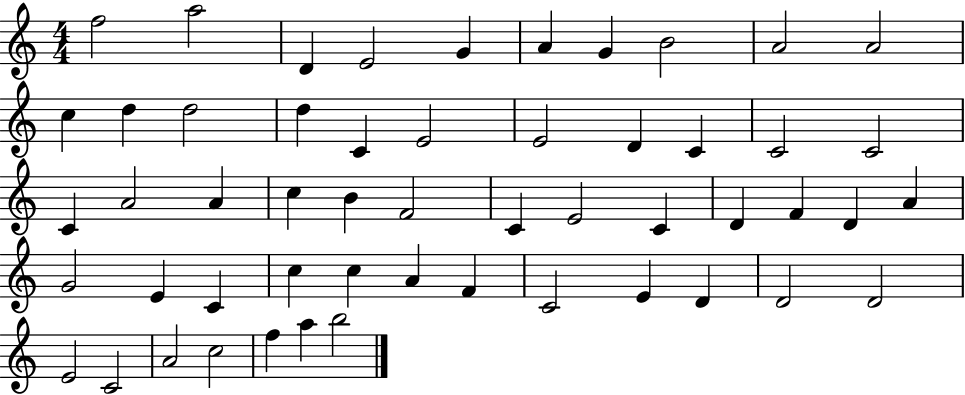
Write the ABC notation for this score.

X:1
T:
M:4/4
L:1/8
K:C
f4 a4 | D2 E4 G2 | A2 G2 B4 | A4 A4 |
c2 d2 d4 | d2 C2 E4 | E4 D2 C2 | C4 C4 |
C2 A4 A2 | c2 B2 F4 | C2 E4 C2 | D2 F2 D2 A2 |
G4 E2 C2 | c2 c2 A2 F2 | C4 E2 D2 | D4 D4 |
E4 C4 | A4 c4 | f2 a2 b4 |]